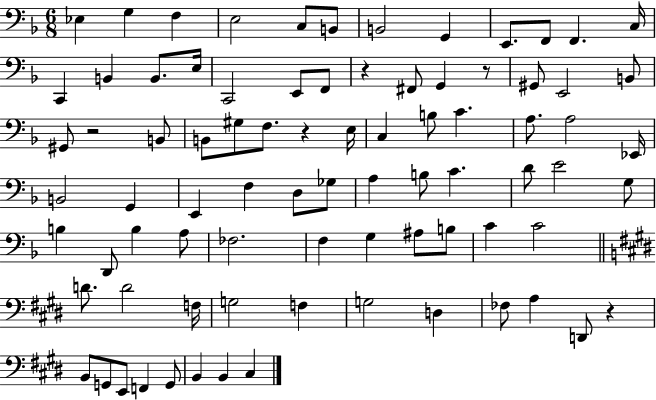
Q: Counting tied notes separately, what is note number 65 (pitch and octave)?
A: G3